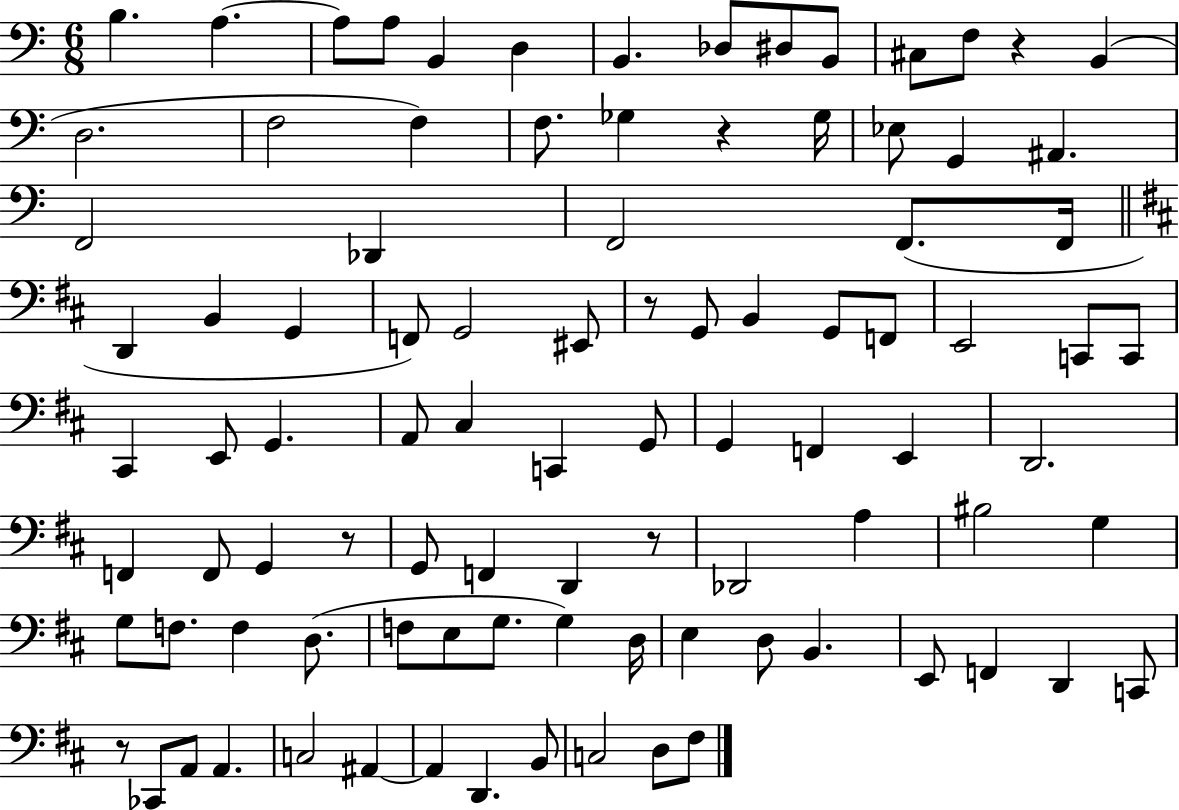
{
  \clef bass
  \numericTimeSignature
  \time 6/8
  \key c \major
  b4. a4.~ | a8 a8 b,4 d4 | b,4. des8 dis8 b,8 | cis8 f8 r4 b,4( | \break d2. | f2 f4) | f8. ges4 r4 ges16 | ees8 g,4 ais,4. | \break f,2 des,4 | f,2 f,8.( f,16 | \bar "||" \break \key d \major d,4 b,4 g,4 | f,8) g,2 eis,8 | r8 g,8 b,4 g,8 f,8 | e,2 c,8 c,8 | \break cis,4 e,8 g,4. | a,8 cis4 c,4 g,8 | g,4 f,4 e,4 | d,2. | \break f,4 f,8 g,4 r8 | g,8 f,4 d,4 r8 | des,2 a4 | bis2 g4 | \break g8 f8. f4 d8.( | f8 e8 g8. g4) d16 | e4 d8 b,4. | e,8 f,4 d,4 c,8 | \break r8 ces,8 a,8 a,4. | c2 ais,4~ | ais,4 d,4. b,8 | c2 d8 fis8 | \break \bar "|."
}